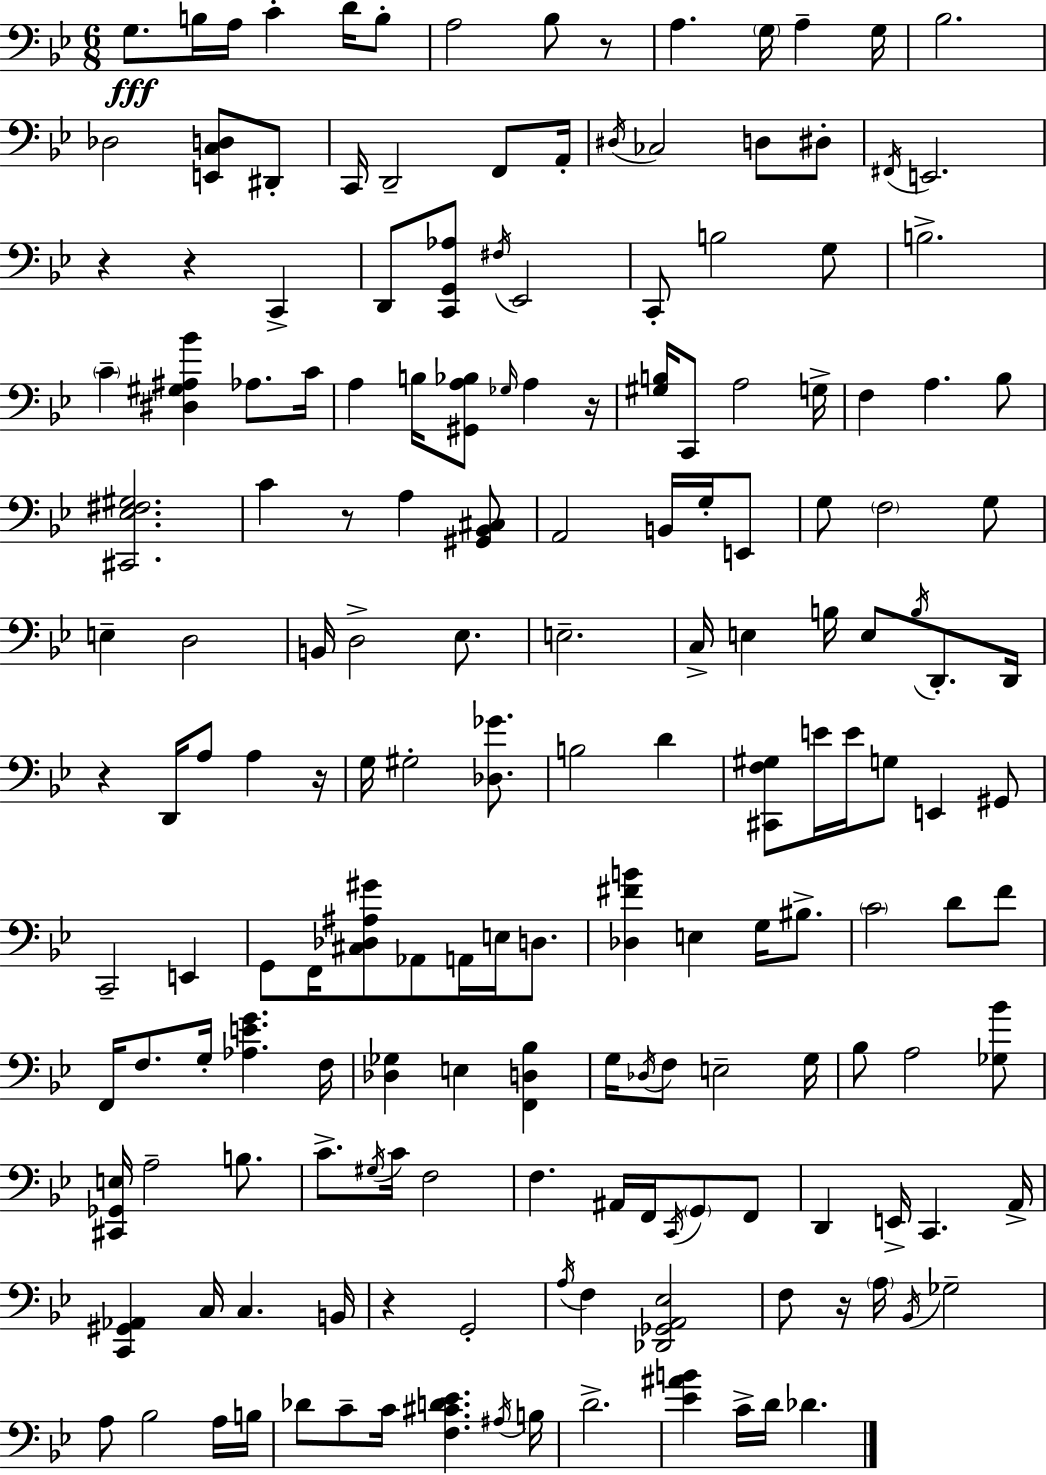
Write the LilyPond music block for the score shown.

{
  \clef bass
  \numericTimeSignature
  \time 6/8
  \key g \minor
  g8.\fff b16 a16 c'4-. d'16 b8-. | a2 bes8 r8 | a4. \parenthesize g16 a4-- g16 | bes2. | \break des2 <e, c d>8 dis,8-. | c,16 d,2-- f,8 a,16-. | \acciaccatura { dis16 } ces2 d8 dis8-. | \acciaccatura { fis,16 } e,2. | \break r4 r4 c,4-> | d,8 <c, g, aes>8 \acciaccatura { fis16 } ees,2 | c,8-. b2 g8 | b2.-> | \break \parenthesize c'4-- <dis gis ais bes'>4 aes8. c'16 | a4 b16 <gis, a bes>8 \grace { ges16 } a4 r16 | <gis b>16 c,8 a2 g16-> | f4 a4. bes8 | \break <cis, ees fis gis>2. | c'4 r8 a4 <gis, bes, cis>8 | a,2 b,16 g16-. e,8 | g8 \parenthesize f2 g8 | \break e4-- d2 | b,16 d2-> ees8. | e2.-- | c16-> e4 b16 e8 \acciaccatura { b16 } d,8.-. d,16 | \break r4 d,16 a8 a4 r16 | g16 gis2-. <des ges'>8. | b2 d'4 | <cis, f gis>8 e'16 e'16 g8 e,4 gis,8 | \break c,2-- e,4 | g,8 f,16 <cis des ais gis'>8 aes,8 a,16 e16 d8. | <des fis' b'>4 e4 g16 bis8.-> | \parenthesize c'2 d'8 f'8 | \break f,16 f8. g16-. <aes e' g'>4. f16 | <des ges>4 e4 <f, d bes>4 | g16 \acciaccatura { des16 } f8 e2-- g16 | bes8 a2 <ges bes'>8 | \break <cis, ges, e>16 a2-- b8. | c'8.-> \acciaccatura { gis16 } c'16 f2 | f4. ais,16 f,16 \acciaccatura { c,16 } \parenthesize g,8 f,8 | d,4 e,16-> c,4. a,16-> | \break <c, gis, aes,>4 c16 c4. b,16 | r4 g,2-. | \acciaccatura { a16 } f4 <des, ges, a, ees>2 | f8 r16 \parenthesize a16 \acciaccatura { bes,16 } ges2-- | \break a8 bes2 a16 b16 | des'8 c'8-- c'16 <f cis' d' ees'>4. \acciaccatura { ais16 } b16 | d'2.-> | <ees' ais' b'>4 c'16-> d'16 des'4. | \break \bar "|."
}